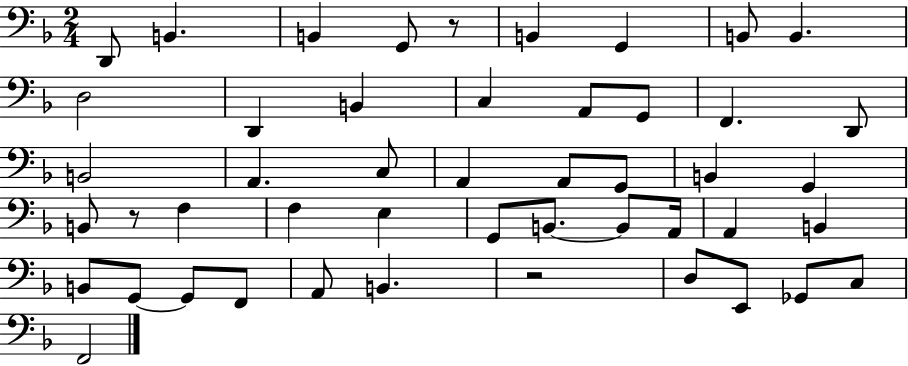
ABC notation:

X:1
T:
M:2/4
L:1/8
K:F clef=bass
D,, =B,,3 | =B,,2 G,, z | =B,,2 G,,2 | =B,, =B,,3 |
D,4 | D,,2 =B,,2 | C,2 A,, G,, | F,,3 D,, |
=B,,4 | A,,3 C, | A,,2 A,, G,, | =B,,2 G,,2 |
=B,, z F,2 | F,2 E,2 | G,, =B,,3/2- =B,, A,,/2 | A,,2 =B,,2 |
=B,, G,,- G,, F,, | A,, =B,,3 | z4 | D, E,, _G,, C, |
F,,4 |]